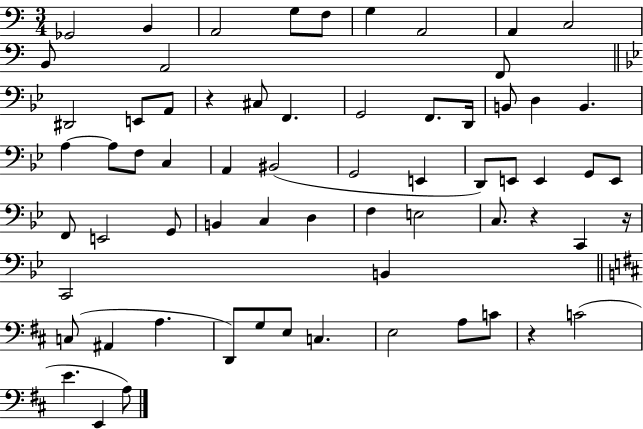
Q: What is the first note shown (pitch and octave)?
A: Gb2